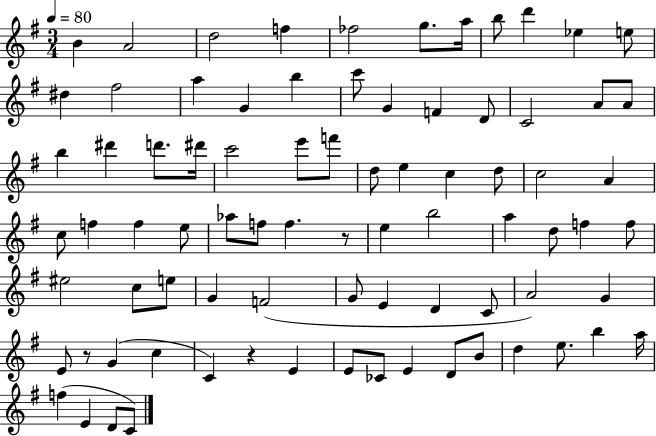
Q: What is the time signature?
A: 3/4